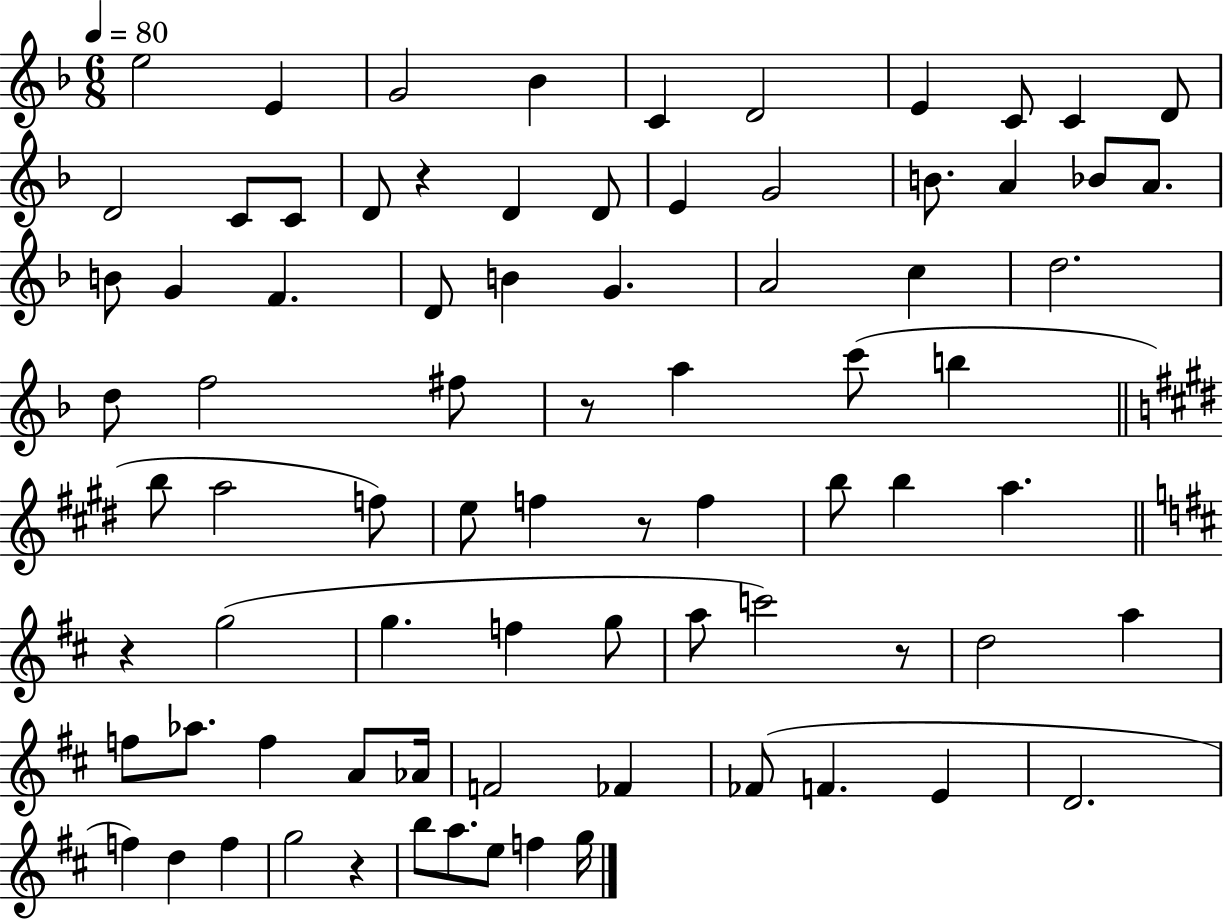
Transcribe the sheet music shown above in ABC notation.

X:1
T:
M:6/8
L:1/8
Q:1/4=80
K:F
e4 E2 | G4 B2 | C2 D4 | E2 C C2 D |
D4 C C | D z2 D2 D | E2 G4 | =B3/2 A2 _B A3/2 |
=B G2 F3 | D =B2 G3 | A4 c2 | d6 |
d f4 ^f | z a2 (c' =b2 ||
K:E
b a4 =f) | e =f2 z =f2 | b b2 a3 ||
K:D
z2 (g4 | g3 =f2 g | a =c'4) z | d4 a2 |
=f _a3/2 =f2 =A _A/2 | =F4 _F2 | (_F =F3 E2 | D6 |
=f2) d2 =f2 | g4 z2 | b a3/2 e =f2 g/2 |]